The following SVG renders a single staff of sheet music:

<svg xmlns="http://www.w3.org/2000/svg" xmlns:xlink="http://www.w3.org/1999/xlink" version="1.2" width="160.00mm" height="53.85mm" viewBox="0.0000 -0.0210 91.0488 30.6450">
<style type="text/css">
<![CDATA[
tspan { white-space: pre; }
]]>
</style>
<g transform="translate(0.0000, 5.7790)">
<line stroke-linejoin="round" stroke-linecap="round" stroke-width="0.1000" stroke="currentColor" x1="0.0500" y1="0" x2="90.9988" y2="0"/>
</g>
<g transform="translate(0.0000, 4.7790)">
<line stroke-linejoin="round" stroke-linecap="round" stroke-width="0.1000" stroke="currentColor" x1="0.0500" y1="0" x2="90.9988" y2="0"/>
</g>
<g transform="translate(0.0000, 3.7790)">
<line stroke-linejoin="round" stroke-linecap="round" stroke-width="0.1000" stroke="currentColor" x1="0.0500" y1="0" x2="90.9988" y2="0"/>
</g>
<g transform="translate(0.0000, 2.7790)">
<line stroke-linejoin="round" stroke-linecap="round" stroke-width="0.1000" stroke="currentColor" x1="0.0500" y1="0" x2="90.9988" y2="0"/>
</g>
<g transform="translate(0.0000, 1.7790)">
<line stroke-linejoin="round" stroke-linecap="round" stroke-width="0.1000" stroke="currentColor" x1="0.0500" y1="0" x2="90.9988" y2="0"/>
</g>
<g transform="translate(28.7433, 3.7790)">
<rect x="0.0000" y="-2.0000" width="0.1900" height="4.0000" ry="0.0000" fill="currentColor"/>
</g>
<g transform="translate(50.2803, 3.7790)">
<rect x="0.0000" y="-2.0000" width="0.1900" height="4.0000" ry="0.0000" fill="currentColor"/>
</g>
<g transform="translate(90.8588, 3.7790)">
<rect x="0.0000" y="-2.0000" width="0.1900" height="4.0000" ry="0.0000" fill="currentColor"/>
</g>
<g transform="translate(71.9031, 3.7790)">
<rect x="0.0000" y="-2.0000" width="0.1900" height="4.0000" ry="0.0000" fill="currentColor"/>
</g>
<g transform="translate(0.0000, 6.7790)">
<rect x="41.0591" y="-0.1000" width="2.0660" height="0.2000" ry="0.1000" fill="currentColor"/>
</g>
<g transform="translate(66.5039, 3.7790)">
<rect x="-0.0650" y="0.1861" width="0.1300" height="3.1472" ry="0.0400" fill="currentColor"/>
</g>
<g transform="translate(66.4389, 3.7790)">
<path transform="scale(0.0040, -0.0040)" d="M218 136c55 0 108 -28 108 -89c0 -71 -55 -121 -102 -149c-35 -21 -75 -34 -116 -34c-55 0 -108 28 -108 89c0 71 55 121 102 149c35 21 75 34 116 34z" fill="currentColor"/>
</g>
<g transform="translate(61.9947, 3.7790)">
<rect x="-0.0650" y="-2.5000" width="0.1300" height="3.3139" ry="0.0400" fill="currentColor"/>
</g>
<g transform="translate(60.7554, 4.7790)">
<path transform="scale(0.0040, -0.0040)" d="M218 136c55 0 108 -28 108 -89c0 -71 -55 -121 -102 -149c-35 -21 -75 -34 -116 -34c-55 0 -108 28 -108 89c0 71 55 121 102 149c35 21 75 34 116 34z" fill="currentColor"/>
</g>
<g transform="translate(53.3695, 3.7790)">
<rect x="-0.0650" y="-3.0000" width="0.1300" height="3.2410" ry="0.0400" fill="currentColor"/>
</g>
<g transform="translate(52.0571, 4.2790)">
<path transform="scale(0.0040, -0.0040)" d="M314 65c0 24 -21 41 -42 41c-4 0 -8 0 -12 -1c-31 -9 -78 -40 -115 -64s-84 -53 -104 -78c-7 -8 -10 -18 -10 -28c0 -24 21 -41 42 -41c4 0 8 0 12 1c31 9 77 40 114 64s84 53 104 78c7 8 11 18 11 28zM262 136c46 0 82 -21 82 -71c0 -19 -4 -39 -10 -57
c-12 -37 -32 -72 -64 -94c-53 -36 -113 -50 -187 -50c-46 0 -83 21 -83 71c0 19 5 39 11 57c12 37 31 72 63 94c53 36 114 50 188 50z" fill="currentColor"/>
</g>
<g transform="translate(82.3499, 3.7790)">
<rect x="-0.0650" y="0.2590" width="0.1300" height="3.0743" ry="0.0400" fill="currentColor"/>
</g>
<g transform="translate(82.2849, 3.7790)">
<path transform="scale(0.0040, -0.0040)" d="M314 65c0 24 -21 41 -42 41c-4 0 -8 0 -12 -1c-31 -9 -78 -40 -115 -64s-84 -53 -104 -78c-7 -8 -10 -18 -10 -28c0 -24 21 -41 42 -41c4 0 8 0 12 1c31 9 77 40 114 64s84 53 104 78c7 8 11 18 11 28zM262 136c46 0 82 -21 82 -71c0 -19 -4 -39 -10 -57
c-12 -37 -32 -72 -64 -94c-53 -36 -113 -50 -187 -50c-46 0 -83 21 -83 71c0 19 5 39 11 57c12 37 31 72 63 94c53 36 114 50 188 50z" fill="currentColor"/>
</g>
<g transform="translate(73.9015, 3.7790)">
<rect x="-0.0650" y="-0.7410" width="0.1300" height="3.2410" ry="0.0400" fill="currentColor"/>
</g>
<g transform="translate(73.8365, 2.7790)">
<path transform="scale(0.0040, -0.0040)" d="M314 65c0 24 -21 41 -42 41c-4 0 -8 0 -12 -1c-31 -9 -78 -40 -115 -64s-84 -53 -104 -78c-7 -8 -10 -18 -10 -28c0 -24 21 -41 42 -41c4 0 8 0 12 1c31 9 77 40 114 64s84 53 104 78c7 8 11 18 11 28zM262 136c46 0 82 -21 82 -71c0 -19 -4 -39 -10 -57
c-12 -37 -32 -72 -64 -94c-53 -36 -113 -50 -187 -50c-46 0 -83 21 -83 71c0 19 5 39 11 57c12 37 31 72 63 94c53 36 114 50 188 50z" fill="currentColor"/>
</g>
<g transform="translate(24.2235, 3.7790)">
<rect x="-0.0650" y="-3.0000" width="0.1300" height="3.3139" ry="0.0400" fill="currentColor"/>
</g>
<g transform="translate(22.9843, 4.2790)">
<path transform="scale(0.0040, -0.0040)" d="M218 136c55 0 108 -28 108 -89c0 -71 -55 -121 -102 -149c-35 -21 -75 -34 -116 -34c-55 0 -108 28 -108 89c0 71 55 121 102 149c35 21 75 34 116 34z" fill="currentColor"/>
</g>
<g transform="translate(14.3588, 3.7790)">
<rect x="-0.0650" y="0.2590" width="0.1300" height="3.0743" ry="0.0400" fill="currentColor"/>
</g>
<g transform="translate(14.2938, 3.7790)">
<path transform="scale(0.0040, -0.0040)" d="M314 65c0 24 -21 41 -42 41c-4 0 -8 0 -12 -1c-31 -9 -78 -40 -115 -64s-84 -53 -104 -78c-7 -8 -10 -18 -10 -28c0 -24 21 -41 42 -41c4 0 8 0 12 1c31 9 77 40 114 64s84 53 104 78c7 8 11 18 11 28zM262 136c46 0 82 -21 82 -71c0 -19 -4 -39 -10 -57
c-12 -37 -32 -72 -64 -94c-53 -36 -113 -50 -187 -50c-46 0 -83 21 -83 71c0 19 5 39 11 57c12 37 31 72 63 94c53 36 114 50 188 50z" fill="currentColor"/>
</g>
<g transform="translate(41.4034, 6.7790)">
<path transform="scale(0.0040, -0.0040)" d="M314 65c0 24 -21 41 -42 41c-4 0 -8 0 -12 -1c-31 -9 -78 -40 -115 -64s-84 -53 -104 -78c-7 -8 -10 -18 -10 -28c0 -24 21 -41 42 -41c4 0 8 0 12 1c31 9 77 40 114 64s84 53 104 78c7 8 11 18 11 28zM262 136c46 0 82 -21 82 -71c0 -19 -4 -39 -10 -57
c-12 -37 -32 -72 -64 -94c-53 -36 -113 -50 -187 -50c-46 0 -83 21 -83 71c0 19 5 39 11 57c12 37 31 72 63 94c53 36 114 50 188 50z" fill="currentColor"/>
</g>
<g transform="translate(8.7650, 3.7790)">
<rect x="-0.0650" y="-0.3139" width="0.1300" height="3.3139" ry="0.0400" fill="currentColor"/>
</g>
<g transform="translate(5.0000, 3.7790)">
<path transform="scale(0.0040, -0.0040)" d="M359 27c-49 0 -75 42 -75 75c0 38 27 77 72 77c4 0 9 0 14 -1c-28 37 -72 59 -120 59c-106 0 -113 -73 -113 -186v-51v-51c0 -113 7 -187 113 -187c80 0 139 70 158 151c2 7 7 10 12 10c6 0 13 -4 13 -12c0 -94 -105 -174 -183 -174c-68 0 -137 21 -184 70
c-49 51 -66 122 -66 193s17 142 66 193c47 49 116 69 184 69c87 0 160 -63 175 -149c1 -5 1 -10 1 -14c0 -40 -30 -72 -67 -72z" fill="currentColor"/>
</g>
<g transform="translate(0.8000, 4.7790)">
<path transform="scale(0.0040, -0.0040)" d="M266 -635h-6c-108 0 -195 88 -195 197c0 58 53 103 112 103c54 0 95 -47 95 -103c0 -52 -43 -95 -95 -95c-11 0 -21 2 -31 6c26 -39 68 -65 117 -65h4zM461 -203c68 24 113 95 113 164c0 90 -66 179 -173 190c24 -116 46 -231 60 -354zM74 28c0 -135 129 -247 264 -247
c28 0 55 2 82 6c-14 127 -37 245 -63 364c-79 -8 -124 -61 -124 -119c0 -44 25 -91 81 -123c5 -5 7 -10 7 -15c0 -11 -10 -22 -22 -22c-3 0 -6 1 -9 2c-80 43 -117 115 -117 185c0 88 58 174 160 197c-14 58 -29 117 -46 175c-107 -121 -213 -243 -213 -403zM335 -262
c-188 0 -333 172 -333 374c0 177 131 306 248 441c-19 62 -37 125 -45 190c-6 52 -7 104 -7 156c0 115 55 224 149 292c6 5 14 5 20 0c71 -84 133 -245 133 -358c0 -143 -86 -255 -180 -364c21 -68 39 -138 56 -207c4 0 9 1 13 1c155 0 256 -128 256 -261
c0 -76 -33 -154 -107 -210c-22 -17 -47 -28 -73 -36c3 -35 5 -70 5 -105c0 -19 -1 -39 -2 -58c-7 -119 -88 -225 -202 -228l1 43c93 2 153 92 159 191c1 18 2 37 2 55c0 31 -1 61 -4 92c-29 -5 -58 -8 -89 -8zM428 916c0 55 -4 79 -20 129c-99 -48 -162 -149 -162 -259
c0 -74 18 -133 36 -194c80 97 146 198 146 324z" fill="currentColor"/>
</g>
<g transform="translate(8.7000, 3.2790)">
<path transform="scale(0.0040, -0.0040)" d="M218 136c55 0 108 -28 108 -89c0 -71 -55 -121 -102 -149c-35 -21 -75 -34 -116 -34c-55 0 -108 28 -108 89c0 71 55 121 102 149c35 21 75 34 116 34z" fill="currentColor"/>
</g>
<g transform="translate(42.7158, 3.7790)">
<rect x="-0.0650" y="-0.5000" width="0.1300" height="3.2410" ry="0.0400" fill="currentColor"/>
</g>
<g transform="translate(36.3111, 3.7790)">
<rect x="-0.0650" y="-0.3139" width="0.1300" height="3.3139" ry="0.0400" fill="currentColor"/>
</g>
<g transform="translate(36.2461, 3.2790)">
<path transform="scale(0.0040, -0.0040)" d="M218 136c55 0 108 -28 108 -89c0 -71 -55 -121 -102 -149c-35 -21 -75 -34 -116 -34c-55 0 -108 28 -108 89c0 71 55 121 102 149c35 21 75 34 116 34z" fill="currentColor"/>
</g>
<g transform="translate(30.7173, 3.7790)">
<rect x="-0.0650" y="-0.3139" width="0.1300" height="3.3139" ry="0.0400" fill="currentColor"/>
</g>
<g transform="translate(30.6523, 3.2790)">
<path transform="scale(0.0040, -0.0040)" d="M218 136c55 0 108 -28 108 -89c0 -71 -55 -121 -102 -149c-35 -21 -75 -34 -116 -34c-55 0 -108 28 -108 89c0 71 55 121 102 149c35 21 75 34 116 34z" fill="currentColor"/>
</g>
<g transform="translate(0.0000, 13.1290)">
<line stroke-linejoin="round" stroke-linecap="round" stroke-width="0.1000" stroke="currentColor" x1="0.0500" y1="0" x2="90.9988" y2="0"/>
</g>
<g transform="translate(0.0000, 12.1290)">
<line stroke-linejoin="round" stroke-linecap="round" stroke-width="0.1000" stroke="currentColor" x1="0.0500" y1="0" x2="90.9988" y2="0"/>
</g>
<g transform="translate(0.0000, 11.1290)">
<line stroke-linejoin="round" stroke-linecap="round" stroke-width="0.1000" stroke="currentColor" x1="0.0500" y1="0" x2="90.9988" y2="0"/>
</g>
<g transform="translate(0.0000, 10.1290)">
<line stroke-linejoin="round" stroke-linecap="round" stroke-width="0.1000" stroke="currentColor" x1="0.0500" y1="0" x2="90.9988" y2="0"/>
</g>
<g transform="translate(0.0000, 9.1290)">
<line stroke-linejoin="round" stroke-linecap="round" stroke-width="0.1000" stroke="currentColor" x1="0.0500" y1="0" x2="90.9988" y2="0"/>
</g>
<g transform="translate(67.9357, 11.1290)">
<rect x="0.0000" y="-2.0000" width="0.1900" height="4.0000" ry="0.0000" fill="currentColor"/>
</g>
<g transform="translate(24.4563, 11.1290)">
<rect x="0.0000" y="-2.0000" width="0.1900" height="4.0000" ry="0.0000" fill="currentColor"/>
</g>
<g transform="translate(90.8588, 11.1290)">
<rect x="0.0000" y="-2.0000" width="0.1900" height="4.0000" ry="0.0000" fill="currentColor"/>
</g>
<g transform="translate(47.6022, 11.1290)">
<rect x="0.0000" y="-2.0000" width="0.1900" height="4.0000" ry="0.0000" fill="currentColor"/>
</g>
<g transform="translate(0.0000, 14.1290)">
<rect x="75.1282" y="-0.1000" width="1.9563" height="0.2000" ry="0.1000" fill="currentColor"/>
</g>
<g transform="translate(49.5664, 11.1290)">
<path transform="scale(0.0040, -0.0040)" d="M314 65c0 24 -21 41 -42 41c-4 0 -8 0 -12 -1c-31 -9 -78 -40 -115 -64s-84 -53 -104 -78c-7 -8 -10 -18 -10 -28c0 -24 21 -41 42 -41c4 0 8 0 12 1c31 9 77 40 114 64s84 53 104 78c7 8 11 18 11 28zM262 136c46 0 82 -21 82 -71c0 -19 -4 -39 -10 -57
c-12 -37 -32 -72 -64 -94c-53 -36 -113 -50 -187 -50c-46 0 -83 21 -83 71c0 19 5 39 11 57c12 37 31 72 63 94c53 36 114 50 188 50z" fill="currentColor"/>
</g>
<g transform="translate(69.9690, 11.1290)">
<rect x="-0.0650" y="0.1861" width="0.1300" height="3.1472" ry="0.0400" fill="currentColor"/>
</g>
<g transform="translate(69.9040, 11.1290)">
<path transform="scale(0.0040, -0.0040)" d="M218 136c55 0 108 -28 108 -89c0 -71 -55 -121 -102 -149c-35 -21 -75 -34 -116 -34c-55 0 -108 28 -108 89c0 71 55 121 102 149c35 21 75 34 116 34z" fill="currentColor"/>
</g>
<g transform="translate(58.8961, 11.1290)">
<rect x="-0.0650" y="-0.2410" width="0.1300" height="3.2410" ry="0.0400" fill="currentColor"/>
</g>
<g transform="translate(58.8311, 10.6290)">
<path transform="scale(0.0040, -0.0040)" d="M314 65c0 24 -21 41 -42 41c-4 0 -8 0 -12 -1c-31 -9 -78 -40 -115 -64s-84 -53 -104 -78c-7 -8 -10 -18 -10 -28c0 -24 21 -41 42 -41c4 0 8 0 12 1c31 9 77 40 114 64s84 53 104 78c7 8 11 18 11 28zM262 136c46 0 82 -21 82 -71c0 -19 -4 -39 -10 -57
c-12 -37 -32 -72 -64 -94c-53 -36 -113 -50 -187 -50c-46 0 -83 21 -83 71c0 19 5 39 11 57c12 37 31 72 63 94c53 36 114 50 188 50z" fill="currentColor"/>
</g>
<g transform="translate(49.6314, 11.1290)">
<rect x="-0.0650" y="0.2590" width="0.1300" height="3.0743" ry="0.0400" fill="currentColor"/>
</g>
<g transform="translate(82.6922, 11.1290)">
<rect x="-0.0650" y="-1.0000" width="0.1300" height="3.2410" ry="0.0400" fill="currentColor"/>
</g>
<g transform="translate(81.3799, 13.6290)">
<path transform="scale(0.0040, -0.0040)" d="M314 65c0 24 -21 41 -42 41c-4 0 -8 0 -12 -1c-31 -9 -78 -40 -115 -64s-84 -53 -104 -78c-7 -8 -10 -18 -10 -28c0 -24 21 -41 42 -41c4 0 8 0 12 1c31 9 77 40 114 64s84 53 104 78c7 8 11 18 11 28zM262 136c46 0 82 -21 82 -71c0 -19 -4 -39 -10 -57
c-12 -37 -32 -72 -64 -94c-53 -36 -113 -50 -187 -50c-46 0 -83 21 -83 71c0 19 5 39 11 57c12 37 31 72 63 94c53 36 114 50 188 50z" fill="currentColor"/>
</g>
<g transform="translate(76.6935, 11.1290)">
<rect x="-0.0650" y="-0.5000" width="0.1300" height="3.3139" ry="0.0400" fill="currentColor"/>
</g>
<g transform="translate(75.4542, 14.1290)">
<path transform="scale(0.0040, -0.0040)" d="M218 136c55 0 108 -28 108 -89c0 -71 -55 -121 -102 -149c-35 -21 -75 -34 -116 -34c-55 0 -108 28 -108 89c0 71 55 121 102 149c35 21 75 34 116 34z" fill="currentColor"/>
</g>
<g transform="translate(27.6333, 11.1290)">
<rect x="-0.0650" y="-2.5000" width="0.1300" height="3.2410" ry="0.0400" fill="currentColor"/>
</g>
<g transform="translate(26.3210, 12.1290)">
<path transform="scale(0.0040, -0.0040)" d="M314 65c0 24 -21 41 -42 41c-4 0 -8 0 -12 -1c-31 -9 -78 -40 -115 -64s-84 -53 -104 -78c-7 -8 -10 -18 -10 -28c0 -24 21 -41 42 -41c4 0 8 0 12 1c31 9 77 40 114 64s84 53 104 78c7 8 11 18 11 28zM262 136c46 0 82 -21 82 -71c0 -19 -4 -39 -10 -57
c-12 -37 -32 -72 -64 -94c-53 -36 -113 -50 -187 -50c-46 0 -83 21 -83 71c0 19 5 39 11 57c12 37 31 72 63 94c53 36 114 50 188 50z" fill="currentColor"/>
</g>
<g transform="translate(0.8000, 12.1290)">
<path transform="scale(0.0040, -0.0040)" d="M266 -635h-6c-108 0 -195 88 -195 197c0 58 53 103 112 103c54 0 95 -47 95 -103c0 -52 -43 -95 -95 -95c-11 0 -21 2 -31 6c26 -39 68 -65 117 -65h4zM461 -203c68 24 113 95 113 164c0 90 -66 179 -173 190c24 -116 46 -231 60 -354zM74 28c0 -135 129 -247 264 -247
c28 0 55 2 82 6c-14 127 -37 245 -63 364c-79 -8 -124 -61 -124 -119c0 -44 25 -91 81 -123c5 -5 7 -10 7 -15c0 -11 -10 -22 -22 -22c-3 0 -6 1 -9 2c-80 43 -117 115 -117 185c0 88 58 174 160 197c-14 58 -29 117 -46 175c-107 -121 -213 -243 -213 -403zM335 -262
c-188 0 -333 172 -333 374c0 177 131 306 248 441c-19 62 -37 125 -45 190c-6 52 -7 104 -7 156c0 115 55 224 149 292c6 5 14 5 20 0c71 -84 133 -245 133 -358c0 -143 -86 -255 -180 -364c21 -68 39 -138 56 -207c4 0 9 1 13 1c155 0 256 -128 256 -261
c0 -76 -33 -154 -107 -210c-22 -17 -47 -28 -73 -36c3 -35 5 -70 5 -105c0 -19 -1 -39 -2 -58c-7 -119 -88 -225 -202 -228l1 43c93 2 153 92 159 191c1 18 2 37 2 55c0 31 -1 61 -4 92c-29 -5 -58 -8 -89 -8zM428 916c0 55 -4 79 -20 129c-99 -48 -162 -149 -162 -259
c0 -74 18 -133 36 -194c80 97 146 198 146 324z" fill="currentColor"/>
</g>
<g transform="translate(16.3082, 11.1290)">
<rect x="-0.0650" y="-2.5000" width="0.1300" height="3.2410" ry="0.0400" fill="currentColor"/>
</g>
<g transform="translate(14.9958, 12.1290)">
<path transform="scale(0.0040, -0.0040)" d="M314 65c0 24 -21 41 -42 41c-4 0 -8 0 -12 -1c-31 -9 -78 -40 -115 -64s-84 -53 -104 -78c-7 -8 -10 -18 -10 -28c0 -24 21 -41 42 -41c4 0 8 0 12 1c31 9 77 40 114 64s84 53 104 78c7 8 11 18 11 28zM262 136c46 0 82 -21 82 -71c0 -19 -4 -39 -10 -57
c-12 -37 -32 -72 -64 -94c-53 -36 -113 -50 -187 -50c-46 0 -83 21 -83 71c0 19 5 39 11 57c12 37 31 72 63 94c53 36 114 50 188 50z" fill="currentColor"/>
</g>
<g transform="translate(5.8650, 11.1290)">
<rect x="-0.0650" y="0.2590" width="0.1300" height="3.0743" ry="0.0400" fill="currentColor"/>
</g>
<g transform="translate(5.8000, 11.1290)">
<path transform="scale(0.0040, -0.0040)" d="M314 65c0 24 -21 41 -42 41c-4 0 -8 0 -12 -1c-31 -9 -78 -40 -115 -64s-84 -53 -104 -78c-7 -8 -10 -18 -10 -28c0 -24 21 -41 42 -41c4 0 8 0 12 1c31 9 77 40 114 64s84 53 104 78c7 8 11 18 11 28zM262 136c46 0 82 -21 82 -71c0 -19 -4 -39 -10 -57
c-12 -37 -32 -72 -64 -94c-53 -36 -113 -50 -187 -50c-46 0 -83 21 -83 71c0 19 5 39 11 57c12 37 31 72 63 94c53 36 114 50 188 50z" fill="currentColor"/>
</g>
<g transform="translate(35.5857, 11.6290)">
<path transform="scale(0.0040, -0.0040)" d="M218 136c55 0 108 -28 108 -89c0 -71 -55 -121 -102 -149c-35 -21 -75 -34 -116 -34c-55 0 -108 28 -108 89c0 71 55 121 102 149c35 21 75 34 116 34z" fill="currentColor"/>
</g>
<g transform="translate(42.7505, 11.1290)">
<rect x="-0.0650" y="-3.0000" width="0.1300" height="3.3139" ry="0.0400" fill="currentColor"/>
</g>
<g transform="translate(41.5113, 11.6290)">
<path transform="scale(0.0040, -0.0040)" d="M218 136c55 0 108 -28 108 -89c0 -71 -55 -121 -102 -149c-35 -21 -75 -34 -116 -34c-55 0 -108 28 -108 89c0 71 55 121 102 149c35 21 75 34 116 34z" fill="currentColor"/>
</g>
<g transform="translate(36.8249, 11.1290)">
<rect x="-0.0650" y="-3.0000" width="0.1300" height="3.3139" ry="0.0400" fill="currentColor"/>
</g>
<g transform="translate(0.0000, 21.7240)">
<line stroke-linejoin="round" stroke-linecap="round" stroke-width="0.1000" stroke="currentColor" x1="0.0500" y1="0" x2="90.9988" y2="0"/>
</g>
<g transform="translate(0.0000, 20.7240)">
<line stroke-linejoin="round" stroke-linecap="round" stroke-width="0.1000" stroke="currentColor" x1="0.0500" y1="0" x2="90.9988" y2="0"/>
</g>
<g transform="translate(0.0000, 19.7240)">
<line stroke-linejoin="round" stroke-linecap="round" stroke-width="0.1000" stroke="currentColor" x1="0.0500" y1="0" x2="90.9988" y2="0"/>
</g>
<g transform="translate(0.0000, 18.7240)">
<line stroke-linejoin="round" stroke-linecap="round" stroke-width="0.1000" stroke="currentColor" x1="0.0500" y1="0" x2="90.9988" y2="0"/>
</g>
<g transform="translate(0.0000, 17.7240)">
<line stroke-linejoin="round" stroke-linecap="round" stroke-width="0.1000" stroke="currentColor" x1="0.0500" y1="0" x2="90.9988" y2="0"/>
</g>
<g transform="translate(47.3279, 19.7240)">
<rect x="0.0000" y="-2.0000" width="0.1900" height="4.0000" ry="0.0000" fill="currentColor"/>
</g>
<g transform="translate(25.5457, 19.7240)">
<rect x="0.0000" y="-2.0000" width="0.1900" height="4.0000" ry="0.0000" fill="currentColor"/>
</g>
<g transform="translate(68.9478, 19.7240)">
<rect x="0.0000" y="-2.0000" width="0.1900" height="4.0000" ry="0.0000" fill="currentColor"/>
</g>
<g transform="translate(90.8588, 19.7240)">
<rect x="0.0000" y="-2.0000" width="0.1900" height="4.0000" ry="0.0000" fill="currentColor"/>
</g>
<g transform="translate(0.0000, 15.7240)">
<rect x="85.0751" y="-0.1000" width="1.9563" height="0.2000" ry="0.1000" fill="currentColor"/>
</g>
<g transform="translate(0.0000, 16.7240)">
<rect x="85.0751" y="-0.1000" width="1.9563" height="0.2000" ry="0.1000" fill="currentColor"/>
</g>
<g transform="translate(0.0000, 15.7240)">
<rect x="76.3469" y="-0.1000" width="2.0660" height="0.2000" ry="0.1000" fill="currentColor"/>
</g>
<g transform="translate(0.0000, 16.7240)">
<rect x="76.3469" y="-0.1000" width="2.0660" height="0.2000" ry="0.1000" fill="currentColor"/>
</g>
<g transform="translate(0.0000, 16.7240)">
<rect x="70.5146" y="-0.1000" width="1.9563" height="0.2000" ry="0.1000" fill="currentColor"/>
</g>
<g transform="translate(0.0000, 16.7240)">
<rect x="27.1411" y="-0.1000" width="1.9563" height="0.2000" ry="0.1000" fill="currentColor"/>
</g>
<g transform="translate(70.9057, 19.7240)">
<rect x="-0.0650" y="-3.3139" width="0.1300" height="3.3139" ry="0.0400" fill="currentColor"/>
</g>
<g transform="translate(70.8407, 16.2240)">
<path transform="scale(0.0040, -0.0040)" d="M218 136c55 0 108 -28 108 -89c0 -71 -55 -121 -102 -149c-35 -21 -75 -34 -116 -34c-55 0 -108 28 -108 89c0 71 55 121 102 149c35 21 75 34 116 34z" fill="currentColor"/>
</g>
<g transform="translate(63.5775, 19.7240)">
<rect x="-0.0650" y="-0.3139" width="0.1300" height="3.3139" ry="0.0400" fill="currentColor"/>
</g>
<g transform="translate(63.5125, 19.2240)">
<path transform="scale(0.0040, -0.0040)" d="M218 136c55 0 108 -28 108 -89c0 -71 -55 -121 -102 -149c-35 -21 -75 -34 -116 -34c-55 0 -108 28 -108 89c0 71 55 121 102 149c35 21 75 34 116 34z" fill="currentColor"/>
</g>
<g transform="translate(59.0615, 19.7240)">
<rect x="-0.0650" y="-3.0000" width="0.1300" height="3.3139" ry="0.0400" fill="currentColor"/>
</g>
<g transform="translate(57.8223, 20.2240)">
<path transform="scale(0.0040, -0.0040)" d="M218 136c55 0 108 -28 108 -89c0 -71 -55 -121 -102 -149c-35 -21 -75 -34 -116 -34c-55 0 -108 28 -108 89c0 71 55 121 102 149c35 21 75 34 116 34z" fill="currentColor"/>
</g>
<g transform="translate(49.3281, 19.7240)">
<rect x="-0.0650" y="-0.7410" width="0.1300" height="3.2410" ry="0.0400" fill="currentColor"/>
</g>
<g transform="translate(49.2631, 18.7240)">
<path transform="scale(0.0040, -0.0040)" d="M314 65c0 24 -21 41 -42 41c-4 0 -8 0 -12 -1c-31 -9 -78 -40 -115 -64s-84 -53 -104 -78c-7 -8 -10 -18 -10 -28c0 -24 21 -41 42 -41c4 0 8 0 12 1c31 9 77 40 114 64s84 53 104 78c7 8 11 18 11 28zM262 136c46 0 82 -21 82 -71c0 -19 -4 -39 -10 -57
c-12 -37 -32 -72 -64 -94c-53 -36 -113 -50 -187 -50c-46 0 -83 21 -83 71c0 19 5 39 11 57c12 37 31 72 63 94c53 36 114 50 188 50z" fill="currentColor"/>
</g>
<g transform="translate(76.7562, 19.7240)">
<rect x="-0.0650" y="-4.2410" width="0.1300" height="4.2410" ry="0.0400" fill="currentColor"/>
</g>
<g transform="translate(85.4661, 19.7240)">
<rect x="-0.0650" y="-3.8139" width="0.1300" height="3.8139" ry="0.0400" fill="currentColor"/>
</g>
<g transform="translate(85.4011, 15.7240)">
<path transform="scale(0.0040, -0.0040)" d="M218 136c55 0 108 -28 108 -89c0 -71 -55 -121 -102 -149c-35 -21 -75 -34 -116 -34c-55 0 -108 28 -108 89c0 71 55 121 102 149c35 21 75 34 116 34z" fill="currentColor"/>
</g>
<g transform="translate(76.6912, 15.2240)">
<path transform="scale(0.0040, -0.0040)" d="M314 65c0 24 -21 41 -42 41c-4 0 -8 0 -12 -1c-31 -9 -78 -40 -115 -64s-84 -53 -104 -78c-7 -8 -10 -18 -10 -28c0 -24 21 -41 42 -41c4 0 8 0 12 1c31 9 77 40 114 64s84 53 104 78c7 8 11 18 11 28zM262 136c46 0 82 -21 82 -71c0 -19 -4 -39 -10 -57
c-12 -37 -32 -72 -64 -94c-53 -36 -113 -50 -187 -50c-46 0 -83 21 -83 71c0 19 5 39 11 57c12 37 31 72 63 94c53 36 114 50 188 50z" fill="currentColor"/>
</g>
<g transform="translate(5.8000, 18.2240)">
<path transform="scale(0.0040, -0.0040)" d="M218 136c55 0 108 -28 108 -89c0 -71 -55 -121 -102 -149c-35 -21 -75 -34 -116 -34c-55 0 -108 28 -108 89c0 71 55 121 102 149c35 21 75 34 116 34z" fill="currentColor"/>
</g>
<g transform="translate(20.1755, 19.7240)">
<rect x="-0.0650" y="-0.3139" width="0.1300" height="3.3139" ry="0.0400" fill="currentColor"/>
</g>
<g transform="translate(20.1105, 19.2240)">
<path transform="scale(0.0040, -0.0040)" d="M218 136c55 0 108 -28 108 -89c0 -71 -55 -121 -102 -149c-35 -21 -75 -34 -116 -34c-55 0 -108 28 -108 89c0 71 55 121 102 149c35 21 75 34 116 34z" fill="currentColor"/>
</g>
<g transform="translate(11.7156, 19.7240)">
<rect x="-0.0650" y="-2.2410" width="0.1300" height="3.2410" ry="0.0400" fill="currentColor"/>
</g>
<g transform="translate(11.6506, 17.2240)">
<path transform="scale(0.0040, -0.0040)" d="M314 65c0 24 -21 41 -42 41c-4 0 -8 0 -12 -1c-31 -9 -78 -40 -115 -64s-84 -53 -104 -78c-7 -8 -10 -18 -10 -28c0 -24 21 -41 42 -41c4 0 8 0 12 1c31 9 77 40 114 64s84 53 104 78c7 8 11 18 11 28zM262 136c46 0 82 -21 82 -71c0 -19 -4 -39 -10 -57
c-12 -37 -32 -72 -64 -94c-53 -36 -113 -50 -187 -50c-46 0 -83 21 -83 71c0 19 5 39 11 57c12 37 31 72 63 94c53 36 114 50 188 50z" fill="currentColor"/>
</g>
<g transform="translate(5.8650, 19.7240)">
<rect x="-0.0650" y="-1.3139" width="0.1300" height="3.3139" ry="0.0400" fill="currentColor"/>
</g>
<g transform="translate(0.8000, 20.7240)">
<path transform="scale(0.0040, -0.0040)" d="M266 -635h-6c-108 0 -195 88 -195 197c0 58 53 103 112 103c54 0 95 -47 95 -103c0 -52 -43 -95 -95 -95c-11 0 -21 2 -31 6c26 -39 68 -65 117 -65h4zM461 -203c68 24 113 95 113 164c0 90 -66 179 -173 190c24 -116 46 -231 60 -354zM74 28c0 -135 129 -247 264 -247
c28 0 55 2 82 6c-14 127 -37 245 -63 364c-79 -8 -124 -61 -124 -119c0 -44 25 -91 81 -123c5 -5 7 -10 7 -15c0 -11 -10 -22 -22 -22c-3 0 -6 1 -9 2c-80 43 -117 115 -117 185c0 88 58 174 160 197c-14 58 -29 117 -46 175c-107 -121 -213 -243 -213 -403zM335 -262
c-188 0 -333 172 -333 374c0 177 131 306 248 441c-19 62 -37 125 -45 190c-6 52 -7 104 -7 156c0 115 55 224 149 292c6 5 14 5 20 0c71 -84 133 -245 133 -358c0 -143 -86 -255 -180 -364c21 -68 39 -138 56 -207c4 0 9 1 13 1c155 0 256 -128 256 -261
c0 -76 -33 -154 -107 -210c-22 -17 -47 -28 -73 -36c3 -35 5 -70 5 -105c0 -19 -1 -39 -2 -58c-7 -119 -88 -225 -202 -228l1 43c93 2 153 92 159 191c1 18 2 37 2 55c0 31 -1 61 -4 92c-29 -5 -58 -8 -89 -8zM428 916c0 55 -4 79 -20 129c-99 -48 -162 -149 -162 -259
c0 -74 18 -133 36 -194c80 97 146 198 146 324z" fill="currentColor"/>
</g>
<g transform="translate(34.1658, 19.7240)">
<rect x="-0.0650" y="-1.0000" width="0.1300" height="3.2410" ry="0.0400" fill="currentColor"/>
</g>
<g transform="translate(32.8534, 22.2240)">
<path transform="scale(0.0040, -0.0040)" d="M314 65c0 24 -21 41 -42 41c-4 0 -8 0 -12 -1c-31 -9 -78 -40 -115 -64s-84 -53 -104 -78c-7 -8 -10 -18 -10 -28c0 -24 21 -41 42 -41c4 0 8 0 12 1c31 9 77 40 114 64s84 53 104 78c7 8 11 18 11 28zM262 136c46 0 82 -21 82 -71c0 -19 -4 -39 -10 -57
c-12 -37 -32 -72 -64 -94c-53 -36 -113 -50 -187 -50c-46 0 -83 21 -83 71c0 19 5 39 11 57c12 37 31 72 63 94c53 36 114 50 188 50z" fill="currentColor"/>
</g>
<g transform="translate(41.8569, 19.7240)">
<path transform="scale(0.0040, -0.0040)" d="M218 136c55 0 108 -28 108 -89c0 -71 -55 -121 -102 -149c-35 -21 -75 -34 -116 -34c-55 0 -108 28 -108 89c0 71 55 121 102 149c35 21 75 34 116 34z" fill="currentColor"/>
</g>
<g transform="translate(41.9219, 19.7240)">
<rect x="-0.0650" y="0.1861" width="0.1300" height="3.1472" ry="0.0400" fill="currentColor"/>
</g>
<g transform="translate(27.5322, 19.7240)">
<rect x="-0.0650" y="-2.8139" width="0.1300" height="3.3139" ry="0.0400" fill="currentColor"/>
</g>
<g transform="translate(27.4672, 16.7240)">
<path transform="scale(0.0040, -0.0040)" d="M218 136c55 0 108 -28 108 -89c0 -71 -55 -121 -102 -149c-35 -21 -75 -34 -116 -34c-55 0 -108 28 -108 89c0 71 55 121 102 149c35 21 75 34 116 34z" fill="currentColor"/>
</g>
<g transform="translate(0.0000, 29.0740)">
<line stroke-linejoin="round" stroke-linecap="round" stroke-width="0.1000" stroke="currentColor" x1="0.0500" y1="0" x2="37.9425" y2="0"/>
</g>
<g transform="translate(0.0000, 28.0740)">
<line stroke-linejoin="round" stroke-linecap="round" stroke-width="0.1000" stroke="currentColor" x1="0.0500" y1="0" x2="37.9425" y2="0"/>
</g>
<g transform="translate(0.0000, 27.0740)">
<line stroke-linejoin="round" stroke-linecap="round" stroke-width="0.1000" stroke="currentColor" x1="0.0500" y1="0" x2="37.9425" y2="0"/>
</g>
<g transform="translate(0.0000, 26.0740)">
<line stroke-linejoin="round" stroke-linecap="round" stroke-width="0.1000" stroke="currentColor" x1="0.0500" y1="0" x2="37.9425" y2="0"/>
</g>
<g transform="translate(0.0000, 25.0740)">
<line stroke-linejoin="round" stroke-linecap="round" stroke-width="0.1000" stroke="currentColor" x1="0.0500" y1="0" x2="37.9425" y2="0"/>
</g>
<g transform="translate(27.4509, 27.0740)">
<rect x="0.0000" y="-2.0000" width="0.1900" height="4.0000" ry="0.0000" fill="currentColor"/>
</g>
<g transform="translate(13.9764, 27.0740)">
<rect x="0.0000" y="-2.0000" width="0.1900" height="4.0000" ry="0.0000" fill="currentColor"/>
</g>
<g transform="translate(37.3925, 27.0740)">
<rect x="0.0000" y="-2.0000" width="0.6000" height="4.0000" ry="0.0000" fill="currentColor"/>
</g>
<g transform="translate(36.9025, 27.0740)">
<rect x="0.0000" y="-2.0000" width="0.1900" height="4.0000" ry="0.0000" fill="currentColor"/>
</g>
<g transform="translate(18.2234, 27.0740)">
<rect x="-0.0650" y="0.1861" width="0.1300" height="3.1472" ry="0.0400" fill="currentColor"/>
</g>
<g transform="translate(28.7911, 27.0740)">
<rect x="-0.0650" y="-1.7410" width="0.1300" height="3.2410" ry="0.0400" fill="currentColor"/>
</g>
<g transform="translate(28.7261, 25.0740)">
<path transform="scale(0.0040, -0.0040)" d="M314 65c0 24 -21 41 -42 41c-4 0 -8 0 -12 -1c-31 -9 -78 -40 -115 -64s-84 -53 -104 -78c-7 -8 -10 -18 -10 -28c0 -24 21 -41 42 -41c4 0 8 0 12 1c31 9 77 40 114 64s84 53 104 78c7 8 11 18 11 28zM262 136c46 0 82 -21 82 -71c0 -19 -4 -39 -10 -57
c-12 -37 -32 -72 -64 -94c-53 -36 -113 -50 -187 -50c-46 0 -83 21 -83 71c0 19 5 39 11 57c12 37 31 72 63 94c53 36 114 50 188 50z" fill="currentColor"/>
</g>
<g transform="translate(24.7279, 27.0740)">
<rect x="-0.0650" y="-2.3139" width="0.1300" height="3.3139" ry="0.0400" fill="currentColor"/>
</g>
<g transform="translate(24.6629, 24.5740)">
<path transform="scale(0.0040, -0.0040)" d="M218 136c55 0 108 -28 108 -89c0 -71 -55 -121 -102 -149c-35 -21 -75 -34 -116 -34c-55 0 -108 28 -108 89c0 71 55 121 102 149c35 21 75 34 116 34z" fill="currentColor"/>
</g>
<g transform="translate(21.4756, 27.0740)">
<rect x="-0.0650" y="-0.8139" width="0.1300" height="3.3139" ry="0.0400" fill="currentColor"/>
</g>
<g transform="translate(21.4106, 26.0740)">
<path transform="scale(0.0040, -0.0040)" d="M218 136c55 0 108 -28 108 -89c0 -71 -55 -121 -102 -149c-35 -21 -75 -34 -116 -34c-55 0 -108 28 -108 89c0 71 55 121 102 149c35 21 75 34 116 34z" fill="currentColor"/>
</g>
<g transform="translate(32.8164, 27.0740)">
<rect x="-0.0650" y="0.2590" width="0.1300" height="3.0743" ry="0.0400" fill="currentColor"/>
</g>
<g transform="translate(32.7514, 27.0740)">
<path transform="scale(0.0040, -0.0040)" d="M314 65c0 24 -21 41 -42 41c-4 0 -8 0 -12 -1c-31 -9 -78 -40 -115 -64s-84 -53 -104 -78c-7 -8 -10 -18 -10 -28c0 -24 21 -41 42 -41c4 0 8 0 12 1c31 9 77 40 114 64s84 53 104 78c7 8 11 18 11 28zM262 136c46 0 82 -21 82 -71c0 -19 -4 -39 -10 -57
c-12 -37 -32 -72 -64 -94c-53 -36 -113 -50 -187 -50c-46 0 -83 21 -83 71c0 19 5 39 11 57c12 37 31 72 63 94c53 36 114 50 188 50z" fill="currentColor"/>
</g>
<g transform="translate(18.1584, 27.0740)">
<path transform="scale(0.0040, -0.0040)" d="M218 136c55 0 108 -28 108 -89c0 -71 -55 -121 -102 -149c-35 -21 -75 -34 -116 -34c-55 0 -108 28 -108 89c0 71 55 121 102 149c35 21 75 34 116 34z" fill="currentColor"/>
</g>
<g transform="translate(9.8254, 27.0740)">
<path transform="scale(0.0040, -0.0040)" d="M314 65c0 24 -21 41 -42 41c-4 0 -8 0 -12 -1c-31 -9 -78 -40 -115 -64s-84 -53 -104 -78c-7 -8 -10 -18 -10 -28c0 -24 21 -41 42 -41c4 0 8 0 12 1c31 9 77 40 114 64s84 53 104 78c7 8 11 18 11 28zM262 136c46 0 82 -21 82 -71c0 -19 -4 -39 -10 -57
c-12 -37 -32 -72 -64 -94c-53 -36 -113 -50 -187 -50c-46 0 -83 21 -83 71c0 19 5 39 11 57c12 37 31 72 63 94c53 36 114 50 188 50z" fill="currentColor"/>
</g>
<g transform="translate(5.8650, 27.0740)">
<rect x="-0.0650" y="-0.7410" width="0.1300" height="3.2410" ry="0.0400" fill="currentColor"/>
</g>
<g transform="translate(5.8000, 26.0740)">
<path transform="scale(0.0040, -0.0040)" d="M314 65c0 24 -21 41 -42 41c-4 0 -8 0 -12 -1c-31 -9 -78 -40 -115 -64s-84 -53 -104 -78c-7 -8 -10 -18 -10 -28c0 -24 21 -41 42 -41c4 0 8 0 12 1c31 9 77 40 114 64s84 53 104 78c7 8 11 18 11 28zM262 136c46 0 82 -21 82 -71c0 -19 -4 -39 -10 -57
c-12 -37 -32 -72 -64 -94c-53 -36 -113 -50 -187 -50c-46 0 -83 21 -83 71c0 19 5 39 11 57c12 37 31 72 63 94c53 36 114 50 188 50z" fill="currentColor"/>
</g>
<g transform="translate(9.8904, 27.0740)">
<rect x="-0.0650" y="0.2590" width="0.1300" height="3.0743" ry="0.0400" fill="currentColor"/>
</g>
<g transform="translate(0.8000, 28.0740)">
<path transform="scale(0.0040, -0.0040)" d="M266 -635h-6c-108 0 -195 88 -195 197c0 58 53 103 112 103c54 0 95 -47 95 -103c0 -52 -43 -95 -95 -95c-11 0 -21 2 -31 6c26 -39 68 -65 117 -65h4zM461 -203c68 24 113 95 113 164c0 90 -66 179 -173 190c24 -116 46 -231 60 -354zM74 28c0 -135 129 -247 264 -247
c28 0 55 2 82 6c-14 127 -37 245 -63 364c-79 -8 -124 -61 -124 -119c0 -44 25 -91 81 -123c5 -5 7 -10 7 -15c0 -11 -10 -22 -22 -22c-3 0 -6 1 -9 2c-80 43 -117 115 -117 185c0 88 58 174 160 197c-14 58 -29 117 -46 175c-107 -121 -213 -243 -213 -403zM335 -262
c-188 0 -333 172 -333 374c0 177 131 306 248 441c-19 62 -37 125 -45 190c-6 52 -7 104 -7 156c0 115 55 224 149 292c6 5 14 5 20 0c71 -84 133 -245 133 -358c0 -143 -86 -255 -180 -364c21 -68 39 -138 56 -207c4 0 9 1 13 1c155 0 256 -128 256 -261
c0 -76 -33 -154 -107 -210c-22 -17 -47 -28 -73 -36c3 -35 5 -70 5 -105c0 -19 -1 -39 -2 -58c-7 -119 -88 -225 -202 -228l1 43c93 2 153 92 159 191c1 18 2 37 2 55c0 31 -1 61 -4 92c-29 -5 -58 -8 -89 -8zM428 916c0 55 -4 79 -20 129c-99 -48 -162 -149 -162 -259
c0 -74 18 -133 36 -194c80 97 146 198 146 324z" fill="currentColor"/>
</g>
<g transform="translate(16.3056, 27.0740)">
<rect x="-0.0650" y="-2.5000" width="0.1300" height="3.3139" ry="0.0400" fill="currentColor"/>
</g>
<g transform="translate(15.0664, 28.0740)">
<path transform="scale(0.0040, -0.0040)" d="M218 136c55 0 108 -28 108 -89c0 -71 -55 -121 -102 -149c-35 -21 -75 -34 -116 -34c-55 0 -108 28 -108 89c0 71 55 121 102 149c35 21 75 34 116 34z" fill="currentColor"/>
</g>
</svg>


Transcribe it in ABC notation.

X:1
T:
M:C
L:1/8
K:C
c2 B4 A2 | c2 c2 C4 | A4 G2 B2 | d4 B4 |
B4 G4 | G4 A2 A2 | B4 c4 | B2 C2 D4 |
e2 g4 c2 | a2 D4 B2 | d4 A2 c2 | b2 d'4 c'2 |
d4 B4 | G2 B2 d2 g2 | f4 B4 |]